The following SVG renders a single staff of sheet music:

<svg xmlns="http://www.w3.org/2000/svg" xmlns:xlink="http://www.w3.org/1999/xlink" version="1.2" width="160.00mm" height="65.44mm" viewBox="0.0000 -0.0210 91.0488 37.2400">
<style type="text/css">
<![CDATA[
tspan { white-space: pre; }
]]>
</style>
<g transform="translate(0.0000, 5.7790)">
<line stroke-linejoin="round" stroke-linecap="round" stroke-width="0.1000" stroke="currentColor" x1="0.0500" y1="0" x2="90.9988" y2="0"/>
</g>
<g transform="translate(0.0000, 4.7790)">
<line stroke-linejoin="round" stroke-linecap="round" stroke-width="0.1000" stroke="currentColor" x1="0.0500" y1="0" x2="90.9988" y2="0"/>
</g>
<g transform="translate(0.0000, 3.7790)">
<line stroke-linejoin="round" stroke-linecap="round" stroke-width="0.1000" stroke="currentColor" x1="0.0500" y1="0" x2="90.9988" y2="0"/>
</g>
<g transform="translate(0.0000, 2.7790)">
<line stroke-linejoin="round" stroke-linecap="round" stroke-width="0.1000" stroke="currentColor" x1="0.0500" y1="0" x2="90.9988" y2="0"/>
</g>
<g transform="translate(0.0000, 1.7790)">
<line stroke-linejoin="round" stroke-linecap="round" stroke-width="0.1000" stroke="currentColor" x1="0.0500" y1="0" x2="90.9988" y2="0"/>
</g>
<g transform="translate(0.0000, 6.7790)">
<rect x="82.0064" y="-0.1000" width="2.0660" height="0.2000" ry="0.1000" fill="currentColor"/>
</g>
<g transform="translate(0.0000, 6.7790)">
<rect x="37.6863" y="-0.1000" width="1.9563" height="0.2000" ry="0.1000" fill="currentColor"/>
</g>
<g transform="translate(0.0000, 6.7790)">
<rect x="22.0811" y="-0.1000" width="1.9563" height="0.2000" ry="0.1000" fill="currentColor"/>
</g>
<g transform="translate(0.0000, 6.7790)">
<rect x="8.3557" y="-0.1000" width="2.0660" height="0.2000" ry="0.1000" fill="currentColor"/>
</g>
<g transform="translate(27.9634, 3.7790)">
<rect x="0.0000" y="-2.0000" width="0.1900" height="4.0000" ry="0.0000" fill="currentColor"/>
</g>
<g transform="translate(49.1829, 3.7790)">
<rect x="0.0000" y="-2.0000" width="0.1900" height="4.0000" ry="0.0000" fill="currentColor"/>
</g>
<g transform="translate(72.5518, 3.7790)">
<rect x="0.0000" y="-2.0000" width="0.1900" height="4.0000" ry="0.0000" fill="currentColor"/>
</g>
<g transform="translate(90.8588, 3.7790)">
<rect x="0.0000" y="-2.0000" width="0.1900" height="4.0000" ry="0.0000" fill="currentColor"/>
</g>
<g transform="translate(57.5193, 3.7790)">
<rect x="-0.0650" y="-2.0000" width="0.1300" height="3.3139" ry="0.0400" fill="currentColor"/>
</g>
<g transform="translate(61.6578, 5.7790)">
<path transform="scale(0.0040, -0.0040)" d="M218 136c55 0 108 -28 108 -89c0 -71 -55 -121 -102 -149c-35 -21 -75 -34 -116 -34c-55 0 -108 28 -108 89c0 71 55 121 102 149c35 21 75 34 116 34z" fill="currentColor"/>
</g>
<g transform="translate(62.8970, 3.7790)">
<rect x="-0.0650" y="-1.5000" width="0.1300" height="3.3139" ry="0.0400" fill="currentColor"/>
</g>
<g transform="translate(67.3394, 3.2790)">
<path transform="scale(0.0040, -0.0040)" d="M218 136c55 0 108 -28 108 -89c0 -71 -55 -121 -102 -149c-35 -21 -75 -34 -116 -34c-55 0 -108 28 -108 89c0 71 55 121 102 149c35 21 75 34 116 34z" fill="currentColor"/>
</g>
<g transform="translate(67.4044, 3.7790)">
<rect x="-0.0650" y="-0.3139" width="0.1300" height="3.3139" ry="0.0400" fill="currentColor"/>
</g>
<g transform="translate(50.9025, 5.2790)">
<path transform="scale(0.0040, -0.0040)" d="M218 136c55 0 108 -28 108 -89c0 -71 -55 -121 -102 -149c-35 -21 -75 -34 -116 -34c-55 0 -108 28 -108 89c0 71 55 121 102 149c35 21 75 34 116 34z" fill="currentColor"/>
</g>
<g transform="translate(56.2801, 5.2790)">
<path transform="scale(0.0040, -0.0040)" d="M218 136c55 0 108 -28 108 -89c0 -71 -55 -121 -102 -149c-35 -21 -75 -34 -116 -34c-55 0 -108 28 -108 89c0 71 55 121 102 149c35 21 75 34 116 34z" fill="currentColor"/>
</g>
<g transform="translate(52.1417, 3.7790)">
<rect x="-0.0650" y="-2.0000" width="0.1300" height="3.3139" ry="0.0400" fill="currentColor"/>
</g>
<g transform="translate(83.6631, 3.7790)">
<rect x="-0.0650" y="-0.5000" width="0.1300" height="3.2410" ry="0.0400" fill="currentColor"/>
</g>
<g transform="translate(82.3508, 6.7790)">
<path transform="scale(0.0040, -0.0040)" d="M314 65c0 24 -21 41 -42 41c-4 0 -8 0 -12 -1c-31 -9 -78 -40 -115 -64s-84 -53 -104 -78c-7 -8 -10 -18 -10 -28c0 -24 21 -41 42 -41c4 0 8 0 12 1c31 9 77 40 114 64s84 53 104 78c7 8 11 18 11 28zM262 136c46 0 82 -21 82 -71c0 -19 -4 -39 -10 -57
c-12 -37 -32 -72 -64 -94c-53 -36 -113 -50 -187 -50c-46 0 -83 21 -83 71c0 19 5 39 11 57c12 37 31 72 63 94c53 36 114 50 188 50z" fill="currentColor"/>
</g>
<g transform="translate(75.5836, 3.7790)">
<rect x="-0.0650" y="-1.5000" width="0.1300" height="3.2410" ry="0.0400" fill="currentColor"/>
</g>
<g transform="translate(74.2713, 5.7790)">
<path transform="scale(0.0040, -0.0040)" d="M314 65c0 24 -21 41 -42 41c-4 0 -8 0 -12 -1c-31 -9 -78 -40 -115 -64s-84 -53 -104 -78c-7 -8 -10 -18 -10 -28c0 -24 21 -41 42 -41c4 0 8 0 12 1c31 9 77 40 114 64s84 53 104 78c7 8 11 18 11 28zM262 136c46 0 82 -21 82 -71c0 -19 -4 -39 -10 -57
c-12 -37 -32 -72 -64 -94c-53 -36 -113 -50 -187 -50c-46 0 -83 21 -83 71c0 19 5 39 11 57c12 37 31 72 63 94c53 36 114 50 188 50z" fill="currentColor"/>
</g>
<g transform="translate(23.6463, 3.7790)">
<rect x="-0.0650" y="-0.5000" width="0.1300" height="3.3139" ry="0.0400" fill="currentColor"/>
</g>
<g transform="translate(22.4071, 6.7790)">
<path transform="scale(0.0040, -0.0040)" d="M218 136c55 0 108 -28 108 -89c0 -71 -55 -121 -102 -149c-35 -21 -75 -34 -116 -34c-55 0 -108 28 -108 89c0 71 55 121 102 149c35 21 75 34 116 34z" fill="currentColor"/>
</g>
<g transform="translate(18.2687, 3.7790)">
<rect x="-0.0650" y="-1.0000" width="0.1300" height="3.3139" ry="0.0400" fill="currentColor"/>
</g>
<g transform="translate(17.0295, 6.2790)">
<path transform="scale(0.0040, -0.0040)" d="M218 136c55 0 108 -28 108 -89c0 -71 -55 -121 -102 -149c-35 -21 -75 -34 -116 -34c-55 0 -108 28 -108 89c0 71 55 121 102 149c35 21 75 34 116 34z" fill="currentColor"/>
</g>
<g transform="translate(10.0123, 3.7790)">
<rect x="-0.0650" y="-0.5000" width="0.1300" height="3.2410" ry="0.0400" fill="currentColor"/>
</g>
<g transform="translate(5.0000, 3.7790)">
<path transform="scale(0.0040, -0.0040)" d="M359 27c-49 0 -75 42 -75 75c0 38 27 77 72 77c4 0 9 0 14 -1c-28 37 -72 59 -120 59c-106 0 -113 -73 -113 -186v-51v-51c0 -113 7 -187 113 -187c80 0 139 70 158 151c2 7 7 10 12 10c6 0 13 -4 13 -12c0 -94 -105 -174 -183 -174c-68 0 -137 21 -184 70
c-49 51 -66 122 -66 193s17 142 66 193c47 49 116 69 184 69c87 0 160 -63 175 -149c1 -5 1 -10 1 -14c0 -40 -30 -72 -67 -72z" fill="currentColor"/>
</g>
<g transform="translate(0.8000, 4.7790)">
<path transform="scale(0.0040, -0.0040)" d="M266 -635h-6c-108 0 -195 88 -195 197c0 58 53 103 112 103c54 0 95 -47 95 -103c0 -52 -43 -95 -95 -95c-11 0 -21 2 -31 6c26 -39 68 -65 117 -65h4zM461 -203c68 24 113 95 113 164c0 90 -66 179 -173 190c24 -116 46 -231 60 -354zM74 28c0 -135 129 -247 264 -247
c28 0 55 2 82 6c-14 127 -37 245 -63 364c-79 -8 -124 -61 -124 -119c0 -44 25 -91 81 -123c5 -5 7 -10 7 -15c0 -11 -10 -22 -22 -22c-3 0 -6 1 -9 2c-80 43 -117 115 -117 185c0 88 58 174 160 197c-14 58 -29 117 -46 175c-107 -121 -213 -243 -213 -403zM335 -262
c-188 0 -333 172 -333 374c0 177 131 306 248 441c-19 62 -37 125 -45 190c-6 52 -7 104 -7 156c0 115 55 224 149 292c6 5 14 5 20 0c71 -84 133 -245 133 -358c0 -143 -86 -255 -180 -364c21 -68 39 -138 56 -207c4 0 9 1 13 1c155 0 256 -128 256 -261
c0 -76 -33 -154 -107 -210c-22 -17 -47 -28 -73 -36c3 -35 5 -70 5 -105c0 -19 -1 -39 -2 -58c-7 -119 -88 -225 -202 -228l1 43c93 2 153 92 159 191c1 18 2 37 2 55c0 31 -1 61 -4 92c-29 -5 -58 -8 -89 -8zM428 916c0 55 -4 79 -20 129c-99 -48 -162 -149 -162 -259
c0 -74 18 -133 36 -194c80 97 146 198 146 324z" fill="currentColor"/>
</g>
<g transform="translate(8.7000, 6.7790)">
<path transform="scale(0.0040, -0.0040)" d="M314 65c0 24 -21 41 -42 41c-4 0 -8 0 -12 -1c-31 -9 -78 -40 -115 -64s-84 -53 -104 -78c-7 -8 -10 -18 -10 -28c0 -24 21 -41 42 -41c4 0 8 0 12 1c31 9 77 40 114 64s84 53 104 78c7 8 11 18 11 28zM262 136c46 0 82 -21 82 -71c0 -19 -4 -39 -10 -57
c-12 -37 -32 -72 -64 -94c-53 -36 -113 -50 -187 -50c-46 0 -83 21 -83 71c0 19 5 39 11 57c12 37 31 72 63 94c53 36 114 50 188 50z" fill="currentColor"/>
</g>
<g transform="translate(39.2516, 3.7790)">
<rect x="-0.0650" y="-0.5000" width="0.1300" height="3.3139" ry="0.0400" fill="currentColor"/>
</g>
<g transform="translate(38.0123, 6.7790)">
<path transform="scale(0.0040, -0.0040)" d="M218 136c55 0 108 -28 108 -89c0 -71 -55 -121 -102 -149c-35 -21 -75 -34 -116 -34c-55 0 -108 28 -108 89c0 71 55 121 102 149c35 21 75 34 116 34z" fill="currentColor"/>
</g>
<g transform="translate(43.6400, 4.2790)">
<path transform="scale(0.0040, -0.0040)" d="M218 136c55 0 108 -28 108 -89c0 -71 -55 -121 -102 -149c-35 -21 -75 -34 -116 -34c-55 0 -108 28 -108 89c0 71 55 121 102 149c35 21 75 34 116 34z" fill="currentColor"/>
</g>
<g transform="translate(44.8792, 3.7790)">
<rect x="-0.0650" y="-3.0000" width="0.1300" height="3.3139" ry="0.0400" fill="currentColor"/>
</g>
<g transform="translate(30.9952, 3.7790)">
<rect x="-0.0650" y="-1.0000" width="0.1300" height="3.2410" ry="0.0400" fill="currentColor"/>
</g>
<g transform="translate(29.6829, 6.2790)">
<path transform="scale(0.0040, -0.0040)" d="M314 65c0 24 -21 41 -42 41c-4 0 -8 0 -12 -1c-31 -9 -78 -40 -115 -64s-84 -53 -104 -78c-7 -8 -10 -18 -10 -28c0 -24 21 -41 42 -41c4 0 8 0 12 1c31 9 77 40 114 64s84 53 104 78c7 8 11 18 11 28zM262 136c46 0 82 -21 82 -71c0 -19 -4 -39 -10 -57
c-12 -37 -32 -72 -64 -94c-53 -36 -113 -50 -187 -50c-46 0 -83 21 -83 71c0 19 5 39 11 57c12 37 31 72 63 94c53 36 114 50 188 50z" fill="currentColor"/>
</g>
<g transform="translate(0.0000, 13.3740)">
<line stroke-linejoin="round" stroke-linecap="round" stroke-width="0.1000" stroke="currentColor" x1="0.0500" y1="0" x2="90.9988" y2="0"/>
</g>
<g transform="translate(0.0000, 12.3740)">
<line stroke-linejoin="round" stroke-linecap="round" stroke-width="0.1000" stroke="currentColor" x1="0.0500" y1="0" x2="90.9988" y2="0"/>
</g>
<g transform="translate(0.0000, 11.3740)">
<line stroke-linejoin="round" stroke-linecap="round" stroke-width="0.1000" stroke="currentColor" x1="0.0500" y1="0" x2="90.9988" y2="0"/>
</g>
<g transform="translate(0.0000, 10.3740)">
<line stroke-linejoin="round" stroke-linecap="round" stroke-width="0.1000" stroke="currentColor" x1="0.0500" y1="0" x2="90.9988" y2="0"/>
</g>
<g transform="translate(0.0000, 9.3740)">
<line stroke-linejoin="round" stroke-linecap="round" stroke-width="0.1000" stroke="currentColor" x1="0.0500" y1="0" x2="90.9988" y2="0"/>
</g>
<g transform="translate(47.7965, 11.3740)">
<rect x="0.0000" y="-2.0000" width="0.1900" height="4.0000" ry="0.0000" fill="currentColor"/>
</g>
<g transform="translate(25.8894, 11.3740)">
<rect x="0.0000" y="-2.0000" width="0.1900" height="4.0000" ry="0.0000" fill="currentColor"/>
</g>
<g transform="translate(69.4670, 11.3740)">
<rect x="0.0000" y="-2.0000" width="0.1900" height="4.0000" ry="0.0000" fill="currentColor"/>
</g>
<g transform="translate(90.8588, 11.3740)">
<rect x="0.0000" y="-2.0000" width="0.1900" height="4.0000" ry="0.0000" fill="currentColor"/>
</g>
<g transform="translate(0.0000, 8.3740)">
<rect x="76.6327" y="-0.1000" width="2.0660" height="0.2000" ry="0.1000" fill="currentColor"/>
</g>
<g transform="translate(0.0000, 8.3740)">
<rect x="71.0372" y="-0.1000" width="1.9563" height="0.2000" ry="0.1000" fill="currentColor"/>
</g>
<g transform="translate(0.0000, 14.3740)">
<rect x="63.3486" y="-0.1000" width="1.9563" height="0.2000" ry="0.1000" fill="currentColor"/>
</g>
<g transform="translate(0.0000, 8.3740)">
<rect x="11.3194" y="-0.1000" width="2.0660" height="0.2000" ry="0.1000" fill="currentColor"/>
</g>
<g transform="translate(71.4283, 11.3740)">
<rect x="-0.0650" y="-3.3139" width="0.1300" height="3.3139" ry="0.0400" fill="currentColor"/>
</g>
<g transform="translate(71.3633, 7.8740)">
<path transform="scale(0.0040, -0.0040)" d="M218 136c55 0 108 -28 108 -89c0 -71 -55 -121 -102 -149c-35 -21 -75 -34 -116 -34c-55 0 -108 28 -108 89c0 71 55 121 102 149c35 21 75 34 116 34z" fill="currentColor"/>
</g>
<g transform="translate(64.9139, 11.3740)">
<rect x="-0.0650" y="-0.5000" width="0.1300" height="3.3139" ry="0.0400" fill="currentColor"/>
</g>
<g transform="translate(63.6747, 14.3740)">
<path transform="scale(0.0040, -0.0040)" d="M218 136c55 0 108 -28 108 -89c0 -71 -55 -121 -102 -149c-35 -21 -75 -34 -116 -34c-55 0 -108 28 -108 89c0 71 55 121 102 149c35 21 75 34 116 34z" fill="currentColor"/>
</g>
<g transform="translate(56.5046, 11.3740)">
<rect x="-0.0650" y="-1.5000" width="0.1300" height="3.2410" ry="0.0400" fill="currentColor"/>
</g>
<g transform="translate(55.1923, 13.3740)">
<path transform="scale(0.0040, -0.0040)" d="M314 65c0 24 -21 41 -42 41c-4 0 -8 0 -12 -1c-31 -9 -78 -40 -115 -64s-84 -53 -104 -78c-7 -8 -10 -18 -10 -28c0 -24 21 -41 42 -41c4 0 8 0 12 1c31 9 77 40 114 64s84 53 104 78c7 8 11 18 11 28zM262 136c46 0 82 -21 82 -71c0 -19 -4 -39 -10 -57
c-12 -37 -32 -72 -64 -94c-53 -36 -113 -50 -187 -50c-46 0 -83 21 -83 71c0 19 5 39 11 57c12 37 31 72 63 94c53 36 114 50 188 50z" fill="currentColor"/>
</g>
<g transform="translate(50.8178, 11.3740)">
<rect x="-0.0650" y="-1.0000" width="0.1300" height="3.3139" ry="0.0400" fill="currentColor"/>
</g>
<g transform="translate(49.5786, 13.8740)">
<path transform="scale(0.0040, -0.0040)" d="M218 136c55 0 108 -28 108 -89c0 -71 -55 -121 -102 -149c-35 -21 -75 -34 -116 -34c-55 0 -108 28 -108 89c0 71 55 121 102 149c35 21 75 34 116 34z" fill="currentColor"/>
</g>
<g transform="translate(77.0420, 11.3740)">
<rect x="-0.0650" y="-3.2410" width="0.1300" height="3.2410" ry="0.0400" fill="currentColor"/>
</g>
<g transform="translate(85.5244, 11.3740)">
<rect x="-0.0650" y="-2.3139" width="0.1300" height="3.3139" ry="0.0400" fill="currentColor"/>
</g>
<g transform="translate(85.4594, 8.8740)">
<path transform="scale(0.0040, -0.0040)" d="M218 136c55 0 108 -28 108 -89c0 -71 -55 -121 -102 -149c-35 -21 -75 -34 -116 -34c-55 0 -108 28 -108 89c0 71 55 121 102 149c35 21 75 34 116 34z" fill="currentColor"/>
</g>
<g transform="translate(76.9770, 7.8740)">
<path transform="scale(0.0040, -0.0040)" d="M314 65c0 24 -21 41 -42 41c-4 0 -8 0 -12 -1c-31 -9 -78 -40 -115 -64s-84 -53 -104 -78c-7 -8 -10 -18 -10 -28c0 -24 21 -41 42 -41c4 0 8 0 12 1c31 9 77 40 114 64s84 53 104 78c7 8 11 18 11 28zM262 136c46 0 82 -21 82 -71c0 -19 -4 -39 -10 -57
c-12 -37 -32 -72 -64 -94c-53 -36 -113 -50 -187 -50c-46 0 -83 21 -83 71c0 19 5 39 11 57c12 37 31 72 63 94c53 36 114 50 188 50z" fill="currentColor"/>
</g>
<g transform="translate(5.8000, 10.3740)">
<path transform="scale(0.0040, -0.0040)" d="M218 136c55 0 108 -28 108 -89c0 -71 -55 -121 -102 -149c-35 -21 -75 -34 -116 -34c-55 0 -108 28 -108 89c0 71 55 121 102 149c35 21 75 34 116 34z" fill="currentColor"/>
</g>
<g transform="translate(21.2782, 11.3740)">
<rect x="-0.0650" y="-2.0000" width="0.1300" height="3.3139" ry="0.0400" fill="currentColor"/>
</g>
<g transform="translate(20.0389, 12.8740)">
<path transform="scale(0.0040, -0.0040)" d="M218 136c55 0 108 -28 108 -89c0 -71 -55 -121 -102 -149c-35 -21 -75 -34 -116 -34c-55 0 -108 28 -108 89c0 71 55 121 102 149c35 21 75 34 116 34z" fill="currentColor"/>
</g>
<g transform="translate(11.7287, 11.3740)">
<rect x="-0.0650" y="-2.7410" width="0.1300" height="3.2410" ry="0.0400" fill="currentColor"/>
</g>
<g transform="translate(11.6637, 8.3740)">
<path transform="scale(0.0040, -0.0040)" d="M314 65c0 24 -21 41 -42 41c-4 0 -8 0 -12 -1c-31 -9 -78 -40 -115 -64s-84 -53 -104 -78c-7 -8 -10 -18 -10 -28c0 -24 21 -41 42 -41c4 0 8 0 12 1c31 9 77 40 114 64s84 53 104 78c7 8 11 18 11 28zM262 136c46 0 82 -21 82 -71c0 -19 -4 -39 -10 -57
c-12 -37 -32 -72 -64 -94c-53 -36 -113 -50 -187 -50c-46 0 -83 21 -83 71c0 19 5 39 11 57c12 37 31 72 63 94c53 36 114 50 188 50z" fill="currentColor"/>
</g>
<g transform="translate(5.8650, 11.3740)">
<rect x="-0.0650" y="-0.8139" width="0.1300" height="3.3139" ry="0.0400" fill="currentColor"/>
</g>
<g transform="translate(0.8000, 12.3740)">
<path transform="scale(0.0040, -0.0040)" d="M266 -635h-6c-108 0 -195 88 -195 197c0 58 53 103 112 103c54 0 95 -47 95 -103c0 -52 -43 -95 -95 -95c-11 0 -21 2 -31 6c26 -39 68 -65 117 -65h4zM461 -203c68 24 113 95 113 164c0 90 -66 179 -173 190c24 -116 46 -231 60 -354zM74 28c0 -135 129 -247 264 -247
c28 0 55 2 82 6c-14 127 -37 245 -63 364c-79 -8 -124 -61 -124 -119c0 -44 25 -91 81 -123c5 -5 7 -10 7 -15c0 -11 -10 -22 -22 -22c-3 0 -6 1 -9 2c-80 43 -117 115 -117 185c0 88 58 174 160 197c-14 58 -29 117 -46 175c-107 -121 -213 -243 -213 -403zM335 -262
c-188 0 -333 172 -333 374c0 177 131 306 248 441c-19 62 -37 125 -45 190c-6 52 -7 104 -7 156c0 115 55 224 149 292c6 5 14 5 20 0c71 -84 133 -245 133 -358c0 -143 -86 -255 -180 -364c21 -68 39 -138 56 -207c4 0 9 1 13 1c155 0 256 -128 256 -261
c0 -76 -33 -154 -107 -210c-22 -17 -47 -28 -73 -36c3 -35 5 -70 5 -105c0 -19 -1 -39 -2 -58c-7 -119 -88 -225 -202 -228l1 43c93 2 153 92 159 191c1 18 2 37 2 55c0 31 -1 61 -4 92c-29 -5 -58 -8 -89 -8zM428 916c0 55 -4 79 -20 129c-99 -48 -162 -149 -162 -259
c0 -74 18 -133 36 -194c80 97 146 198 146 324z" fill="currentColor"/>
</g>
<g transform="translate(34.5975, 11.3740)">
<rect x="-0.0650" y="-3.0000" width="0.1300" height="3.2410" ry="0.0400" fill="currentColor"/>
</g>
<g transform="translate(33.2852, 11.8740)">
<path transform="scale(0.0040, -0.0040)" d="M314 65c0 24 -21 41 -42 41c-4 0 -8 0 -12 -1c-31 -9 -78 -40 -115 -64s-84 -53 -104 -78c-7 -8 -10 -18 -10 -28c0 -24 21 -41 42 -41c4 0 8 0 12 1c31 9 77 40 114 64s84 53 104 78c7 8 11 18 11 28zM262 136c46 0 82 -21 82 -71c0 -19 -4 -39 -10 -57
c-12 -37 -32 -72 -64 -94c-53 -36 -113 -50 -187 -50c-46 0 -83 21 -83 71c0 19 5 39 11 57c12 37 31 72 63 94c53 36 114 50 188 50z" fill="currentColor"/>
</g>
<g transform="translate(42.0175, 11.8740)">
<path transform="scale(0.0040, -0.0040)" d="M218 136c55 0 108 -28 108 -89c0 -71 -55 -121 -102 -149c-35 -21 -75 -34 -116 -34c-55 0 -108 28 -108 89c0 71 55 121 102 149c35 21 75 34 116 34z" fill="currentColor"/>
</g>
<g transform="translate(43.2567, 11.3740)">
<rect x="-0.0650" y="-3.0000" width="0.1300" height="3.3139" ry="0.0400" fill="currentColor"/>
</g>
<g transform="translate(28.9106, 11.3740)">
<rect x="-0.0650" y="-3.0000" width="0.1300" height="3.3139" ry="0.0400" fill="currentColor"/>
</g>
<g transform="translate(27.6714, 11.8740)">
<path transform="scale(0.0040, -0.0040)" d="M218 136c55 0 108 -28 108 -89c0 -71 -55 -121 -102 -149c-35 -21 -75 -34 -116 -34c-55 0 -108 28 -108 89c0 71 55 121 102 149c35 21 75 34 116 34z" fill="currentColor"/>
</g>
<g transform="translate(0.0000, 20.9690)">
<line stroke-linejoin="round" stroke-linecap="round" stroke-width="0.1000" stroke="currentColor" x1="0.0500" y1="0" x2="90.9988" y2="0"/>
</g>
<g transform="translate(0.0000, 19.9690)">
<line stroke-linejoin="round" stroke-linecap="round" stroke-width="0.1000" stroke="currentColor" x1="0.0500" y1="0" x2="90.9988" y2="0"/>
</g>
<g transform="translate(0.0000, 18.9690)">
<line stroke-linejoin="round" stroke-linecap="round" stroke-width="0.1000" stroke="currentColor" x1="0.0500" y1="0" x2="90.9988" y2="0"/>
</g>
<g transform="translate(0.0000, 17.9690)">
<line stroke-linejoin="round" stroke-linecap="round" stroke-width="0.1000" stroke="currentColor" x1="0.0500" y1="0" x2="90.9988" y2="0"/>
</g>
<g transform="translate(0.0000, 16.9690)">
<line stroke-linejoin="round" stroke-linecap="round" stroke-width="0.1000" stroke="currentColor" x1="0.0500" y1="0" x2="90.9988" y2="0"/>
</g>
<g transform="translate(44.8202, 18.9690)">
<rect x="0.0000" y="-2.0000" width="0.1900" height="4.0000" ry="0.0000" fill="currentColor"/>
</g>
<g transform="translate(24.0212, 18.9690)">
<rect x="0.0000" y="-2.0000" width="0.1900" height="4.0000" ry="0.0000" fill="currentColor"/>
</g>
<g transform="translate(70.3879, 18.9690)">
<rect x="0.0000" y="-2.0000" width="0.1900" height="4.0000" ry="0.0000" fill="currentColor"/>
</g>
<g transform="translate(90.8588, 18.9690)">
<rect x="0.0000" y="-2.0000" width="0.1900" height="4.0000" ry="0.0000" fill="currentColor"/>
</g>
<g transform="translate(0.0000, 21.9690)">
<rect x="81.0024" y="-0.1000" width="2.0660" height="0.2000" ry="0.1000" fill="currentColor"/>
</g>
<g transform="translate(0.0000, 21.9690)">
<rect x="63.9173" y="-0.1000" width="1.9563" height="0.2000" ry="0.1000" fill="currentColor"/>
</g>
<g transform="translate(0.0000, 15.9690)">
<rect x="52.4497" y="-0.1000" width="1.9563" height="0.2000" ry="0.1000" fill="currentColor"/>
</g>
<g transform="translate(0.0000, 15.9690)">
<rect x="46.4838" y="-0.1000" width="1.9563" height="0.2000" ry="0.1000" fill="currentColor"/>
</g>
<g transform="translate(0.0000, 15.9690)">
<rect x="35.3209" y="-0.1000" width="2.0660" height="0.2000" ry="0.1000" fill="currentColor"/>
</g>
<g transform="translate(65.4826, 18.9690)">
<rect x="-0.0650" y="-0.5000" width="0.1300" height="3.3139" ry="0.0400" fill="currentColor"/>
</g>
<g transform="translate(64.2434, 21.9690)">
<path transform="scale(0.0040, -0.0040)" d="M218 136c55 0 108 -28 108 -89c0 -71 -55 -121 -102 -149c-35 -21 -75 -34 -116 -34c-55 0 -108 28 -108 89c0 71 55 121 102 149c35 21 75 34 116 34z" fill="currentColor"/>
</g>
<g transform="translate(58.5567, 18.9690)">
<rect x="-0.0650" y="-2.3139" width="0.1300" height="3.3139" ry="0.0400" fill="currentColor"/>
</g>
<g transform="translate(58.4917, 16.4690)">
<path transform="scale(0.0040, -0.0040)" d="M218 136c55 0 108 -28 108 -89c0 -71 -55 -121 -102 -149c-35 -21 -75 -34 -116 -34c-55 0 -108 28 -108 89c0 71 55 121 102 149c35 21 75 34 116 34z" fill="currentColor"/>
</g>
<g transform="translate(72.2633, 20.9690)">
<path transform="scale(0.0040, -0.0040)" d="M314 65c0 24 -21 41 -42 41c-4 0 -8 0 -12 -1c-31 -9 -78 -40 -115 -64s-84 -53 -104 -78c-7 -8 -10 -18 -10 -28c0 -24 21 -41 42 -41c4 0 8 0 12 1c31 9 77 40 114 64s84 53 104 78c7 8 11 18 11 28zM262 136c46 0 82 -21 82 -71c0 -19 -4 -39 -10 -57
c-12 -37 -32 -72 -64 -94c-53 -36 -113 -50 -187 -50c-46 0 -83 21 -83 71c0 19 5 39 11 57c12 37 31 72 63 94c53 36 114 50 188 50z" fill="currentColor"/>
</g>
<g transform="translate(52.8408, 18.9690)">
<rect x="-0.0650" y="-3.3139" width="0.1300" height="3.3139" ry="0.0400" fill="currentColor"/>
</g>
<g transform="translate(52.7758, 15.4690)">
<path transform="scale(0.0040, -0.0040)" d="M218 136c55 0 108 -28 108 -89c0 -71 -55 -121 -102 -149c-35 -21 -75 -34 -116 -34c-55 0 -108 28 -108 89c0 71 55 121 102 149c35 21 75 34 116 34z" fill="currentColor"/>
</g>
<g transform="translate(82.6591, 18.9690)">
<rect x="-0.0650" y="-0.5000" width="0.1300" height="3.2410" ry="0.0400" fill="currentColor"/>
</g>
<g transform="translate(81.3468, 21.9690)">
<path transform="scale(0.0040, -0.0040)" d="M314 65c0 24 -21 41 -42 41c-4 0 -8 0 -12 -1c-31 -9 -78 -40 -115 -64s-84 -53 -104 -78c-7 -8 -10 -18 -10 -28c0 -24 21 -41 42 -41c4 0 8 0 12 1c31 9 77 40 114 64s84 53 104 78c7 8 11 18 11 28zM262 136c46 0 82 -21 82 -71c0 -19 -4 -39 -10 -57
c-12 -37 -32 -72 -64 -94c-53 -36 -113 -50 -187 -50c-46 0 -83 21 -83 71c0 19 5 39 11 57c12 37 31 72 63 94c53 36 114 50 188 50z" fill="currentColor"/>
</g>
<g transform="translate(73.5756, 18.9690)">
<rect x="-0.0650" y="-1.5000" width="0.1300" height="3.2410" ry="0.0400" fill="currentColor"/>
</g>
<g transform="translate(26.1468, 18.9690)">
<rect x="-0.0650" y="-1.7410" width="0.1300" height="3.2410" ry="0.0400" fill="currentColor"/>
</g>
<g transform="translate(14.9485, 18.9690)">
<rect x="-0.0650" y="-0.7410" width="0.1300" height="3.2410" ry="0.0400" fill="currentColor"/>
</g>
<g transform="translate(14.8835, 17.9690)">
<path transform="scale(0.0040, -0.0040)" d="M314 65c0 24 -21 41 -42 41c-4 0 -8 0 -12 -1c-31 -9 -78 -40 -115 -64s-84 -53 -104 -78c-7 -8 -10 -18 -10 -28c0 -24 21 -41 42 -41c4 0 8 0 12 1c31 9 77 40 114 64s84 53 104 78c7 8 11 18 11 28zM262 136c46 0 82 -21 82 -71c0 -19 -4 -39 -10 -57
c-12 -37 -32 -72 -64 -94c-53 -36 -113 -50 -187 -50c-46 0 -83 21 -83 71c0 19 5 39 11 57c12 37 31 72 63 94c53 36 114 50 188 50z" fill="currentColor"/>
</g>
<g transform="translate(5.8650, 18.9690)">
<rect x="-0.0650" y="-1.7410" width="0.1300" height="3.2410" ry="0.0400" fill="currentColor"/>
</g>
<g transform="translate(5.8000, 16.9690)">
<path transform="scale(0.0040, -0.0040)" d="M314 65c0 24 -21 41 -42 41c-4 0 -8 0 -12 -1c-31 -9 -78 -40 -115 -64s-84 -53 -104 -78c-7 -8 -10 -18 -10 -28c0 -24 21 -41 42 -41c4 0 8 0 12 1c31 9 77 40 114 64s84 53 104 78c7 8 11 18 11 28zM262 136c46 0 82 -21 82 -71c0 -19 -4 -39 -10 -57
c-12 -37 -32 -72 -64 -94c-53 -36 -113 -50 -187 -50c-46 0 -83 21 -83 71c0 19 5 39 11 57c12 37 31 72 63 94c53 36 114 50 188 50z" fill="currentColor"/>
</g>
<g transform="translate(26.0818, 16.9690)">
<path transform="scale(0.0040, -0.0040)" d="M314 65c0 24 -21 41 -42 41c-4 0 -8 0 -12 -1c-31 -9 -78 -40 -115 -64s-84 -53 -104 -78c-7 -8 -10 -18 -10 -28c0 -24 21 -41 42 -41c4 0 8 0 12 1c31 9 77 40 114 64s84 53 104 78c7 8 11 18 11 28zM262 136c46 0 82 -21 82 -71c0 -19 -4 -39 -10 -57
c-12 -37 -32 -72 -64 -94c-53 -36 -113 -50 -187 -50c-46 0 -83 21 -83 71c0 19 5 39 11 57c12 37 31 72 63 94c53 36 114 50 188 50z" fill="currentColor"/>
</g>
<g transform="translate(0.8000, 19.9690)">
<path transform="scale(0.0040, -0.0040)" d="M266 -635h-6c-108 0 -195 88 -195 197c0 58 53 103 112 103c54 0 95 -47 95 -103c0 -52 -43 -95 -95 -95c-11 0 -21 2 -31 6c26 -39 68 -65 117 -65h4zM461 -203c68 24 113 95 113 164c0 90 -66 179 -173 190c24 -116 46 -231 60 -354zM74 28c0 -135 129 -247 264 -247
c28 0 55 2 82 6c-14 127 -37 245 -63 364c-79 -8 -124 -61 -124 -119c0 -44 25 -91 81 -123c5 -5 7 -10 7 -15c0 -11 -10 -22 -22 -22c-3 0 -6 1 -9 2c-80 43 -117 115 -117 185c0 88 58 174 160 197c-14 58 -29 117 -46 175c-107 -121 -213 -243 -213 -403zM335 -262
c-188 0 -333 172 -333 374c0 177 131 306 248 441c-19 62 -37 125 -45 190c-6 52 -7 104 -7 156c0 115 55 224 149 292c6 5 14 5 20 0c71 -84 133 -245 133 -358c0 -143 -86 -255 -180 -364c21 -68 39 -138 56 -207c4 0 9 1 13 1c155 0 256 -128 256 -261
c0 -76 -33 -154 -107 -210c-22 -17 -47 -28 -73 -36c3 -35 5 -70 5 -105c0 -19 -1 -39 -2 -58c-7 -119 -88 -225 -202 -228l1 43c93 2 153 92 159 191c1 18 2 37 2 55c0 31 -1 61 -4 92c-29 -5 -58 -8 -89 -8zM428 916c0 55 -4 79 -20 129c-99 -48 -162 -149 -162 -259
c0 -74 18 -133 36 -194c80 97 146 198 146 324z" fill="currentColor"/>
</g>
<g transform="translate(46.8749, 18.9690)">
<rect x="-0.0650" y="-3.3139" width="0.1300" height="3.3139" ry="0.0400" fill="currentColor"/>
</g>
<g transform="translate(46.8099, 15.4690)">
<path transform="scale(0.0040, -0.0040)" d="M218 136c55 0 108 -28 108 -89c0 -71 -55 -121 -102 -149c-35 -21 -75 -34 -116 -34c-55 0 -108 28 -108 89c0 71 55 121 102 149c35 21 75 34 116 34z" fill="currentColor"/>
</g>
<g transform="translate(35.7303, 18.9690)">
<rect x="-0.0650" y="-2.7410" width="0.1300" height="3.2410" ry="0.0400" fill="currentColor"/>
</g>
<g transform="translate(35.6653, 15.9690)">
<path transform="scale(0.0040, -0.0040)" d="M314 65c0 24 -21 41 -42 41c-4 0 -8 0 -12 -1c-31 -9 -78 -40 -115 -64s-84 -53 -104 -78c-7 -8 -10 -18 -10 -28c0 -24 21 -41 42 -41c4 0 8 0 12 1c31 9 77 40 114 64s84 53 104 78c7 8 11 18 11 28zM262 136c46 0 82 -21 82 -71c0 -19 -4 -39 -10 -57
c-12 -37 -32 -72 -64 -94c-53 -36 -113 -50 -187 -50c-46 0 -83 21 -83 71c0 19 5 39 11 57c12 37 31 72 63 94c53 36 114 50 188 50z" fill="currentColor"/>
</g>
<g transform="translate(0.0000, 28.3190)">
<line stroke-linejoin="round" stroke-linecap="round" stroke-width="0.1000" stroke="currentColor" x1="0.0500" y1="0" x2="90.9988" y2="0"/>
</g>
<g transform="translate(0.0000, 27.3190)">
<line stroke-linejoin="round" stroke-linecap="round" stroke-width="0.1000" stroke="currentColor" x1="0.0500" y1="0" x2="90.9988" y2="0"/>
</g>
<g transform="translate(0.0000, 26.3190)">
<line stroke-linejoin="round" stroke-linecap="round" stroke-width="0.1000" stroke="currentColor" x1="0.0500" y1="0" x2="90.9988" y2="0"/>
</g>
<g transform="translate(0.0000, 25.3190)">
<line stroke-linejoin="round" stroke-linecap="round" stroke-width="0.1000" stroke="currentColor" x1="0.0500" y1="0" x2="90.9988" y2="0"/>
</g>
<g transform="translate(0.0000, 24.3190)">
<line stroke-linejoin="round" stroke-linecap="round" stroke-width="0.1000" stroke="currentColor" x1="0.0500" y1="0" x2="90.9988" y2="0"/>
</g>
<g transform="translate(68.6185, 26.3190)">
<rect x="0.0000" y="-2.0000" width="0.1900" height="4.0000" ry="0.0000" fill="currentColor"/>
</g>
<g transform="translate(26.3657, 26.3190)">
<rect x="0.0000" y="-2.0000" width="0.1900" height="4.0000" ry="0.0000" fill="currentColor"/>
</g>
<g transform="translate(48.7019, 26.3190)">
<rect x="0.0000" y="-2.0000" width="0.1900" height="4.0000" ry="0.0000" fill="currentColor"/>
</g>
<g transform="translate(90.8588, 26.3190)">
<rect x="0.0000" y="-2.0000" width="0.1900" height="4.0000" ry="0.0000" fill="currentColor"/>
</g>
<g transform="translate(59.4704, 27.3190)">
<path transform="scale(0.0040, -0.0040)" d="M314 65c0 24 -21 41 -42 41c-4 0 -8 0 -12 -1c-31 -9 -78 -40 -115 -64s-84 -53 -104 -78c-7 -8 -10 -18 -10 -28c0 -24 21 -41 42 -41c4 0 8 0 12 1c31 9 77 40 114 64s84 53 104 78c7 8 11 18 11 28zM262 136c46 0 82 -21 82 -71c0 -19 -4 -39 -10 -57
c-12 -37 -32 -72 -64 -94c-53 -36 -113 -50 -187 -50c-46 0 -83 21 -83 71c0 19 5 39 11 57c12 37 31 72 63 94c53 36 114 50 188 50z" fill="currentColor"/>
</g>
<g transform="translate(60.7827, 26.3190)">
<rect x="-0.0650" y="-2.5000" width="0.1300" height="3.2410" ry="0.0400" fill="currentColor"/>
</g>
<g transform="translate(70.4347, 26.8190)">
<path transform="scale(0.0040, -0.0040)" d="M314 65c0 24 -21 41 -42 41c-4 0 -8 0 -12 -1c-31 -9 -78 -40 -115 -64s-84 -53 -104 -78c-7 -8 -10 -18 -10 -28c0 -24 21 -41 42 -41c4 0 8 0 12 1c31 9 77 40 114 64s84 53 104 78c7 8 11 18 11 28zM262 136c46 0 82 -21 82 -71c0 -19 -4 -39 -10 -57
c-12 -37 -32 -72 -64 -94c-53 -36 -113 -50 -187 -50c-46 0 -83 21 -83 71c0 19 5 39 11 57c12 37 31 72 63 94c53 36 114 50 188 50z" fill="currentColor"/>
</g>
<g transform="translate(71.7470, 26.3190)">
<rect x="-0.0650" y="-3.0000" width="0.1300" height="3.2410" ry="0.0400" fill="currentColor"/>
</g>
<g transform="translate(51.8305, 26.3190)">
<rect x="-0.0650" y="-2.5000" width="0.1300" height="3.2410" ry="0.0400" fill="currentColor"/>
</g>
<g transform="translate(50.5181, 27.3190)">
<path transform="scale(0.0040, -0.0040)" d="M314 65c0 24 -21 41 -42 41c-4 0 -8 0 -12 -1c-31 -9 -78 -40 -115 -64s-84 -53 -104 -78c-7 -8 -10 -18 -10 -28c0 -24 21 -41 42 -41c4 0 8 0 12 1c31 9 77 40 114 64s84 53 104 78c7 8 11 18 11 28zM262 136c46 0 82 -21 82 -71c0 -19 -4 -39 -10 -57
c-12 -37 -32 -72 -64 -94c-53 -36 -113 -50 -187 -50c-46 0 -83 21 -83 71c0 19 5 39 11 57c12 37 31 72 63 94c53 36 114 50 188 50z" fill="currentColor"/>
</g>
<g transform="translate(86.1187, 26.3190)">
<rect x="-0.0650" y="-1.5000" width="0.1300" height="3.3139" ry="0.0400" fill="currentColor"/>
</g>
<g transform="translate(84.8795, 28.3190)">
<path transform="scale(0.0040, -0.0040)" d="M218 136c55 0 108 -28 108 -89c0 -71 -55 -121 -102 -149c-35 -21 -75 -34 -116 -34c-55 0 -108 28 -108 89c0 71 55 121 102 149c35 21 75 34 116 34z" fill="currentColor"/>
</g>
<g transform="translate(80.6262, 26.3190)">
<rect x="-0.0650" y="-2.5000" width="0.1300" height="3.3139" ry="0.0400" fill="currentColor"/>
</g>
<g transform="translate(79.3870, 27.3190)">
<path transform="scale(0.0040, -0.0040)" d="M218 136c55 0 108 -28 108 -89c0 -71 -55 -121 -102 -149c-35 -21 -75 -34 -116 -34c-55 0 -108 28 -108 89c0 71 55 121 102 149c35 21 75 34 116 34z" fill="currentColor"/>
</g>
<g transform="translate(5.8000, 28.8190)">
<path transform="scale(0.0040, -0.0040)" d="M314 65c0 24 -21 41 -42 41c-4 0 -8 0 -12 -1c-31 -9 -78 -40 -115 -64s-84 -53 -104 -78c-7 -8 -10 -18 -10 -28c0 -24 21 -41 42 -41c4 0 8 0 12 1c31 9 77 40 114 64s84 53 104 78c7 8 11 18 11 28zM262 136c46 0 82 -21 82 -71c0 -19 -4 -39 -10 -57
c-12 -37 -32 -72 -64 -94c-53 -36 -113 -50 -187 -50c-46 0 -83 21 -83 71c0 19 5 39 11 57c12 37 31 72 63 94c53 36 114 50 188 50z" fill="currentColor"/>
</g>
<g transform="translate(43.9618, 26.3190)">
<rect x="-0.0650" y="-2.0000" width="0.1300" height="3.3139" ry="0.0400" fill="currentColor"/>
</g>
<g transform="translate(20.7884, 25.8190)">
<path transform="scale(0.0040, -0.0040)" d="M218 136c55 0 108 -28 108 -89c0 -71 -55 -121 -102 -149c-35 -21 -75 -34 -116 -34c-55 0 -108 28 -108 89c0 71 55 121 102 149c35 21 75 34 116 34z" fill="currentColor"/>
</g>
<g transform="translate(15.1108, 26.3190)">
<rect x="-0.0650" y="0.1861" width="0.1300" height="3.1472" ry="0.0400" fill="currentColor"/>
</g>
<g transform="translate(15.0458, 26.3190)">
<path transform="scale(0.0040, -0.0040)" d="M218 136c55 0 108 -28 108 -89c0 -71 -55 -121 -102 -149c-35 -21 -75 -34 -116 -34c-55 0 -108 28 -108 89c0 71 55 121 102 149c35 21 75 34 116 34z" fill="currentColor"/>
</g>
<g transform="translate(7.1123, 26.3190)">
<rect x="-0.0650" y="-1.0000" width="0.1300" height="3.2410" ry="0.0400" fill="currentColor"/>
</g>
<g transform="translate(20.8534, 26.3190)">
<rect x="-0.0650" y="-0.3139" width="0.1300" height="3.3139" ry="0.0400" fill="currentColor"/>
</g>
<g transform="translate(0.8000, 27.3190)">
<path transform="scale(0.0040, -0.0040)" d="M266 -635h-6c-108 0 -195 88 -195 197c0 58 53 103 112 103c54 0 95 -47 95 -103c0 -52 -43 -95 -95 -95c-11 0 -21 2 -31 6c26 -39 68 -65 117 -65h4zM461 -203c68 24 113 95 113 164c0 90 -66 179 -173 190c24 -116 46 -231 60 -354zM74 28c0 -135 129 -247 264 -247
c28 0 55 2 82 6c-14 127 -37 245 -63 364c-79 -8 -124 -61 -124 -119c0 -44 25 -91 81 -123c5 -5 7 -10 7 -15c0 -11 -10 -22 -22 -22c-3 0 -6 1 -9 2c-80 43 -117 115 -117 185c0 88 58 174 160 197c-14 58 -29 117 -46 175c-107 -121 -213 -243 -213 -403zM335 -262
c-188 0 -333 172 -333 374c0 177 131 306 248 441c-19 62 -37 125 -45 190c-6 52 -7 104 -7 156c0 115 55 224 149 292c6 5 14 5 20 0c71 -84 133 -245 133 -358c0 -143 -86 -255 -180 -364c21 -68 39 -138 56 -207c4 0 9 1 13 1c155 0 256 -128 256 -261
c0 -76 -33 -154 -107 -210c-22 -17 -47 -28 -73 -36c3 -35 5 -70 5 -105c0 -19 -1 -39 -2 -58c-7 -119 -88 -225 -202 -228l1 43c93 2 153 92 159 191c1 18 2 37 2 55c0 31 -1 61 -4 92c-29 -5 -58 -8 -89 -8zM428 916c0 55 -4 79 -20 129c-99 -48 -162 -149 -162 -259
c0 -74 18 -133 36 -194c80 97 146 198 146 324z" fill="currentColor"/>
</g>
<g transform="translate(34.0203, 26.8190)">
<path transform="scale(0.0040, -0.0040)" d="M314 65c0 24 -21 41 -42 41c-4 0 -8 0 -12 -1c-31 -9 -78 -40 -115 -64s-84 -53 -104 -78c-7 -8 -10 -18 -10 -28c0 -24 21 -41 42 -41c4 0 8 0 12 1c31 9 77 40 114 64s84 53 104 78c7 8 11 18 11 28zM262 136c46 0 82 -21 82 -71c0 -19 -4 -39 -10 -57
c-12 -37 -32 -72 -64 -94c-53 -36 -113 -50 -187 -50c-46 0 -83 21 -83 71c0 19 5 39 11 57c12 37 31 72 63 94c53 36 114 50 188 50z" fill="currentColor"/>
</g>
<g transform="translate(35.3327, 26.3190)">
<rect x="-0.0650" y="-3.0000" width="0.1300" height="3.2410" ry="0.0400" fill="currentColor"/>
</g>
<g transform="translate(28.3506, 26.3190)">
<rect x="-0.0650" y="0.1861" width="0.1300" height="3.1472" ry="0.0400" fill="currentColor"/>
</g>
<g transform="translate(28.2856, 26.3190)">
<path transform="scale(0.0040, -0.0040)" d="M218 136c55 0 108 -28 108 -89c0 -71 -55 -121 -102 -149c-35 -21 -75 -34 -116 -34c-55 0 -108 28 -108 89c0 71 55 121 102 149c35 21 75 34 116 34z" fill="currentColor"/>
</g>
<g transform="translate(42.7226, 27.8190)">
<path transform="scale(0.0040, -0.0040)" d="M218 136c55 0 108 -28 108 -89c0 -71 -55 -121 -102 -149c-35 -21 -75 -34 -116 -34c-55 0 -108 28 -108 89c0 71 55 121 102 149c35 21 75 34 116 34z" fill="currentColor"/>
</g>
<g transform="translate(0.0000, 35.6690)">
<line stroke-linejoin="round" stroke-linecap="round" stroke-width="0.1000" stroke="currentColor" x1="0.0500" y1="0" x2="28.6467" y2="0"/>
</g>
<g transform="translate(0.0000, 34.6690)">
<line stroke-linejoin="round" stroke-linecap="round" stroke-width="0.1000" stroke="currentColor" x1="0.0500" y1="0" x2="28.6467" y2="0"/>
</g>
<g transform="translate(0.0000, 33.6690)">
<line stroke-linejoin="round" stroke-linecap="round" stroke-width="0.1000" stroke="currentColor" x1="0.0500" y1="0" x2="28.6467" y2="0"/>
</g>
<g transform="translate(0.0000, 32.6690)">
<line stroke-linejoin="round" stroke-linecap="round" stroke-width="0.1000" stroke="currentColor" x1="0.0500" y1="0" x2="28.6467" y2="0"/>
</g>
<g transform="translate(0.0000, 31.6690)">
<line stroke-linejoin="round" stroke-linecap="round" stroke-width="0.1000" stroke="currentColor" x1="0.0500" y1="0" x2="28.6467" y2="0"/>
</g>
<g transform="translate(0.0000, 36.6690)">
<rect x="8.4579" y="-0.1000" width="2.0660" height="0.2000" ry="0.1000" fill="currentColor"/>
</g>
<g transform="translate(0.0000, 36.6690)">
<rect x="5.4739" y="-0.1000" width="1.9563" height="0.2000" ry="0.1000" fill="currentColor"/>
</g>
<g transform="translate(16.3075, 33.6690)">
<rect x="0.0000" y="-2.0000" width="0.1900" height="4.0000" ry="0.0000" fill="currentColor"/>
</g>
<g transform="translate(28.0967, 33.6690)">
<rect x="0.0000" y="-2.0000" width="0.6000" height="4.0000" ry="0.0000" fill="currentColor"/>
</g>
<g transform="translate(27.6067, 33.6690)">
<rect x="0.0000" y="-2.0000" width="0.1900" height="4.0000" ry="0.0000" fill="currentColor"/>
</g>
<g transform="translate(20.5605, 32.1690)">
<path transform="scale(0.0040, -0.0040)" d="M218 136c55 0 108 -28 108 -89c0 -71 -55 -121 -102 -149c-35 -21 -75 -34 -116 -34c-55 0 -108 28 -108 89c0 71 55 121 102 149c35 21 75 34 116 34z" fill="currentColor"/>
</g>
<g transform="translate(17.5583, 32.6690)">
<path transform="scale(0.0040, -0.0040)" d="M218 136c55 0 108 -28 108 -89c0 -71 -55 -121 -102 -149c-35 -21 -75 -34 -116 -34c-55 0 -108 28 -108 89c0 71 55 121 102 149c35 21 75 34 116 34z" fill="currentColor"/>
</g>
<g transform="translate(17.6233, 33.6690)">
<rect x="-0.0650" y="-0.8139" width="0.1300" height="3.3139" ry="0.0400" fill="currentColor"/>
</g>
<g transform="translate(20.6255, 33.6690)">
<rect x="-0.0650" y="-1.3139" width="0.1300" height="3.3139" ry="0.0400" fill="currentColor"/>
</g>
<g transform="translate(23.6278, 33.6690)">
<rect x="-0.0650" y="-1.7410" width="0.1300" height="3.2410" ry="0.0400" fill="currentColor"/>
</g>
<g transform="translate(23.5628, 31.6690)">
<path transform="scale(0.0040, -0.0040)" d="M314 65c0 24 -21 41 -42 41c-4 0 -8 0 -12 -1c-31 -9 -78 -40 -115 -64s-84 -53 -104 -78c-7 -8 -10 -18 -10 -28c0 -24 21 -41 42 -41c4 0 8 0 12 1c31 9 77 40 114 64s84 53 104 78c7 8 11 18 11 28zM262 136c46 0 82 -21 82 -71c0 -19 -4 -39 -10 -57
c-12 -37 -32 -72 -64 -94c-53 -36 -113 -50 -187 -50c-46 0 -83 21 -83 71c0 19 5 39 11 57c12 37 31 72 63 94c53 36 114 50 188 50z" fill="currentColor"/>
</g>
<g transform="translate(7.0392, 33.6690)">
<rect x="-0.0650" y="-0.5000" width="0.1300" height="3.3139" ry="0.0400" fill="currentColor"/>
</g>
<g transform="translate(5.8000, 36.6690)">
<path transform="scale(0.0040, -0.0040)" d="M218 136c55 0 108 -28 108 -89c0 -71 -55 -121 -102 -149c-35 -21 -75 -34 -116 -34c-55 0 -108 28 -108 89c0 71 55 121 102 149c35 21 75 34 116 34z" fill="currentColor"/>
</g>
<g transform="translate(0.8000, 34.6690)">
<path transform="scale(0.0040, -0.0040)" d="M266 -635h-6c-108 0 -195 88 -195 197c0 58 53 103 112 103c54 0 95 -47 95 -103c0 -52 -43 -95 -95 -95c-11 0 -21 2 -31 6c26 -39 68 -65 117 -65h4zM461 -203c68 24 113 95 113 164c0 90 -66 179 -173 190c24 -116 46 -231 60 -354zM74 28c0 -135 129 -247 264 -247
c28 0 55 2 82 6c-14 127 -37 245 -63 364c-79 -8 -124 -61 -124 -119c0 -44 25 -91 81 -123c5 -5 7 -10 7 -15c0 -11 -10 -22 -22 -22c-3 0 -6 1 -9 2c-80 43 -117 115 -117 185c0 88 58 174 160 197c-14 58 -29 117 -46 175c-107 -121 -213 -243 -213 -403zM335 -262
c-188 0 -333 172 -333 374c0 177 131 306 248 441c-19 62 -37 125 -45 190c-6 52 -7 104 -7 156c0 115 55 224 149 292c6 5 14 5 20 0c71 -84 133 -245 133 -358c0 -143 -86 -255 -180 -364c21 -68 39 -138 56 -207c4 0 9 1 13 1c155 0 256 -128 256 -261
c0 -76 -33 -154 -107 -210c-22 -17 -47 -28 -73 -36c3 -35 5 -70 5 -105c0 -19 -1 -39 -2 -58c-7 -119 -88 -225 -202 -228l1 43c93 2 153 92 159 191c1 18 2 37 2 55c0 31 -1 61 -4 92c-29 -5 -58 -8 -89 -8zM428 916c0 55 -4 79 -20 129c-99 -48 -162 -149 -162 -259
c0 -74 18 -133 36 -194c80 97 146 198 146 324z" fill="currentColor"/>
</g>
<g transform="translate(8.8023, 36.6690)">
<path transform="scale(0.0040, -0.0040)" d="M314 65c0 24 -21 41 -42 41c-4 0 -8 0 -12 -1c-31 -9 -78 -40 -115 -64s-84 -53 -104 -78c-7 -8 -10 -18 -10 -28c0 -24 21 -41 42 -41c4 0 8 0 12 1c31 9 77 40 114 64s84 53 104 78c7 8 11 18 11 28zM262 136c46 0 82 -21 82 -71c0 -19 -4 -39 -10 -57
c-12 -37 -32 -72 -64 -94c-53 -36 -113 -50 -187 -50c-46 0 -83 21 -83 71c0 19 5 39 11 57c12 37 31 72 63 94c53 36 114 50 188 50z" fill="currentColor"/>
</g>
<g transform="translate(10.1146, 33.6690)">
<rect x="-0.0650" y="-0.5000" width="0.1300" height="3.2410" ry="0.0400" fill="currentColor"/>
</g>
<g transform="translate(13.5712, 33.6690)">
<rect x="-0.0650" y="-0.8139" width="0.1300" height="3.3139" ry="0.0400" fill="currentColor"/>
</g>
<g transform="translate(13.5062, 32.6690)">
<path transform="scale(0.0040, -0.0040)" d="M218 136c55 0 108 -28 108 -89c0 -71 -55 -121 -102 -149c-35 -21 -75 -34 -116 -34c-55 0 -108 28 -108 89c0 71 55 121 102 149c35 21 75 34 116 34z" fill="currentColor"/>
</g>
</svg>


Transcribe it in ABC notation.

X:1
T:
M:C
L:1/8
K:C
C4 D2 C2 | D4 C2 A2 | F2 F2 E2 c2 | E4 C4 |
d2 a4 F2 | A2 A4 A2 | D2 E4 C2 | b2 b4 g2 |
f4 d4 | f4 a4 | b2 b2 g2 C2 | E4 C4 |
D4 B2 c2 | B2 A4 F2 | G4 G4 | A4 G2 E2 |
C2 C4 d2 | d2 e2 f4 |]